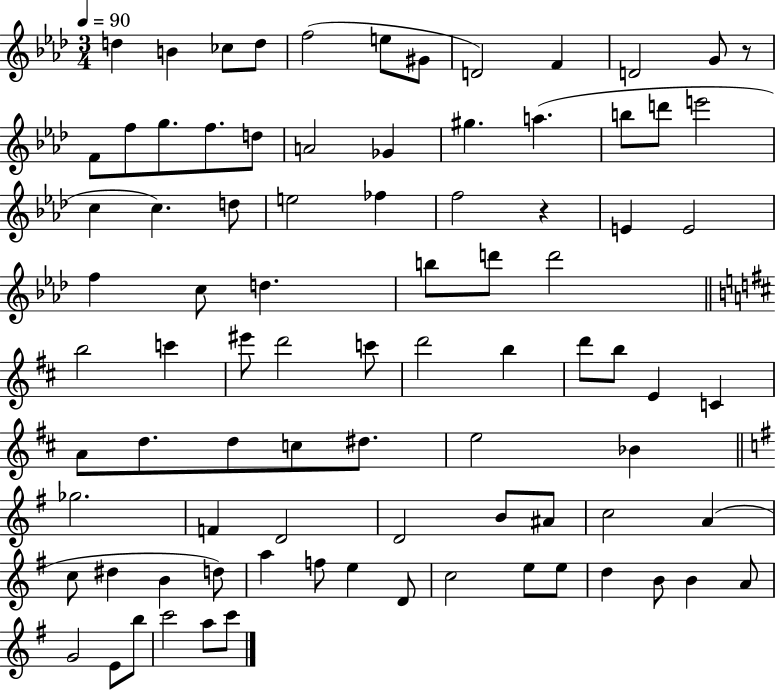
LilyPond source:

{
  \clef treble
  \numericTimeSignature
  \time 3/4
  \key aes \major
  \tempo 4 = 90
  d''4 b'4 ces''8 d''8 | f''2( e''8 gis'8 | d'2) f'4 | d'2 g'8 r8 | \break f'8 f''8 g''8. f''8. d''8 | a'2 ges'4 | gis''4. a''4.( | b''8 d'''8 e'''2 | \break c''4 c''4.) d''8 | e''2 fes''4 | f''2 r4 | e'4 e'2 | \break f''4 c''8 d''4. | b''8 d'''8 d'''2 | \bar "||" \break \key b \minor b''2 c'''4 | eis'''8 d'''2 c'''8 | d'''2 b''4 | d'''8 b''8 e'4 c'4 | \break a'8 d''8. d''8 c''8 dis''8. | e''2 bes'4 | \bar "||" \break \key e \minor ges''2. | f'4 d'2 | d'2 b'8 ais'8 | c''2 a'4( | \break c''8 dis''4 b'4 d''8) | a''4 f''8 e''4 d'8 | c''2 e''8 e''8 | d''4 b'8 b'4 a'8 | \break g'2 e'8 b''8 | c'''2 a''8 c'''8 | \bar "|."
}